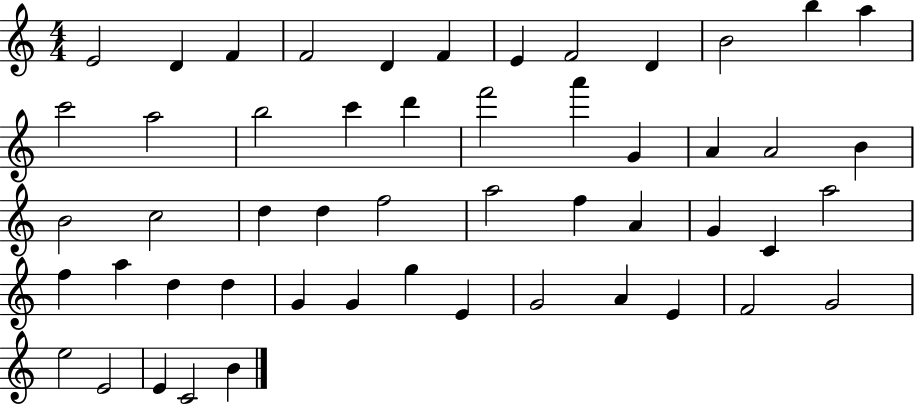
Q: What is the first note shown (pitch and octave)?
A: E4